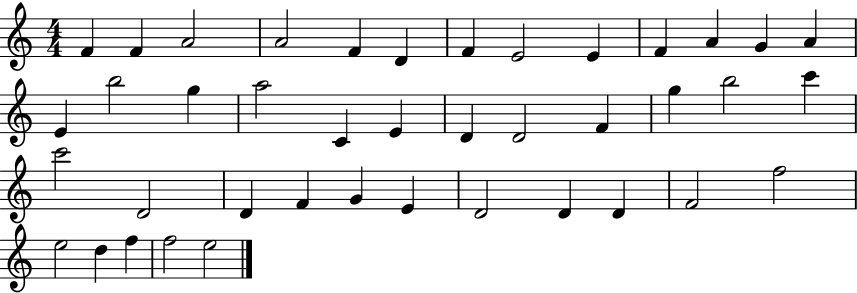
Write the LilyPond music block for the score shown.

{
  \clef treble
  \numericTimeSignature
  \time 4/4
  \key c \major
  f'4 f'4 a'2 | a'2 f'4 d'4 | f'4 e'2 e'4 | f'4 a'4 g'4 a'4 | \break e'4 b''2 g''4 | a''2 c'4 e'4 | d'4 d'2 f'4 | g''4 b''2 c'''4 | \break c'''2 d'2 | d'4 f'4 g'4 e'4 | d'2 d'4 d'4 | f'2 f''2 | \break e''2 d''4 f''4 | f''2 e''2 | \bar "|."
}